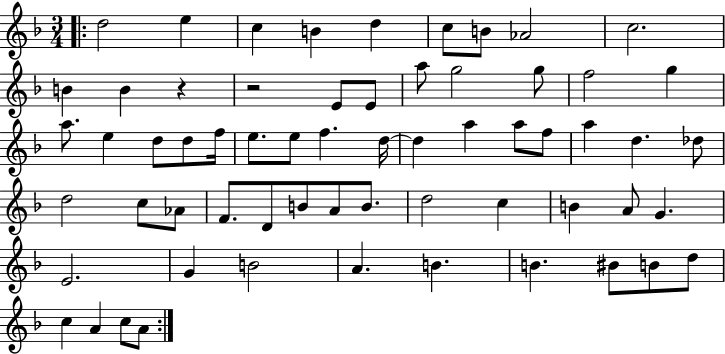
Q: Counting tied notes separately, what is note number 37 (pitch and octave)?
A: Ab4